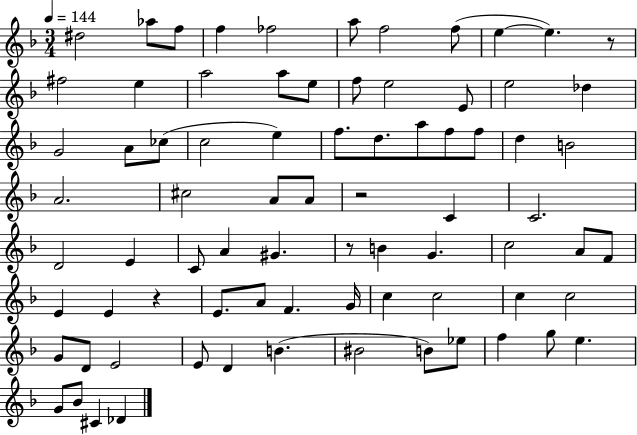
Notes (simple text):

D#5/h Ab5/e F5/e F5/q Fb5/h A5/e F5/h F5/e E5/q E5/q. R/e F#5/h E5/q A5/h A5/e E5/e F5/e E5/h E4/e E5/h Db5/q G4/h A4/e Cb5/e C5/h E5/q F5/e. D5/e. A5/e F5/e F5/e D5/q B4/h A4/h. C#5/h A4/e A4/e R/h C4/q C4/h. D4/h E4/q C4/e A4/q G#4/q. R/e B4/q G4/q. C5/h A4/e F4/e E4/q E4/q R/q E4/e. A4/e F4/q. G4/s C5/q C5/h C5/q C5/h G4/e D4/e E4/h E4/e D4/q B4/q. B#4/h B4/e Eb5/e F5/q G5/e E5/q. G4/e Bb4/e C#4/q Db4/q